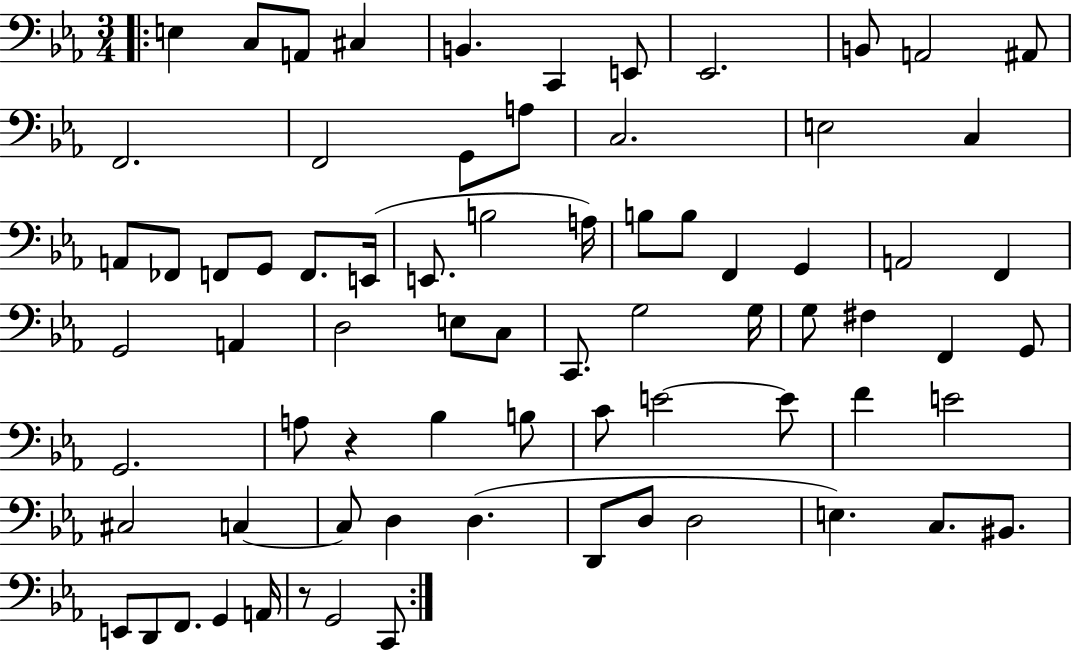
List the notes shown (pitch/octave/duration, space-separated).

E3/q C3/e A2/e C#3/q B2/q. C2/q E2/e Eb2/h. B2/e A2/h A#2/e F2/h. F2/h G2/e A3/e C3/h. E3/h C3/q A2/e Fb2/e F2/e G2/e F2/e. E2/s E2/e. B3/h A3/s B3/e B3/e F2/q G2/q A2/h F2/q G2/h A2/q D3/h E3/e C3/e C2/e. G3/h G3/s G3/e F#3/q F2/q G2/e G2/h. A3/e R/q Bb3/q B3/e C4/e E4/h E4/e F4/q E4/h C#3/h C3/q C3/e D3/q D3/q. D2/e D3/e D3/h E3/q. C3/e. B#2/e. E2/e D2/e F2/e. G2/q A2/s R/e G2/h C2/e